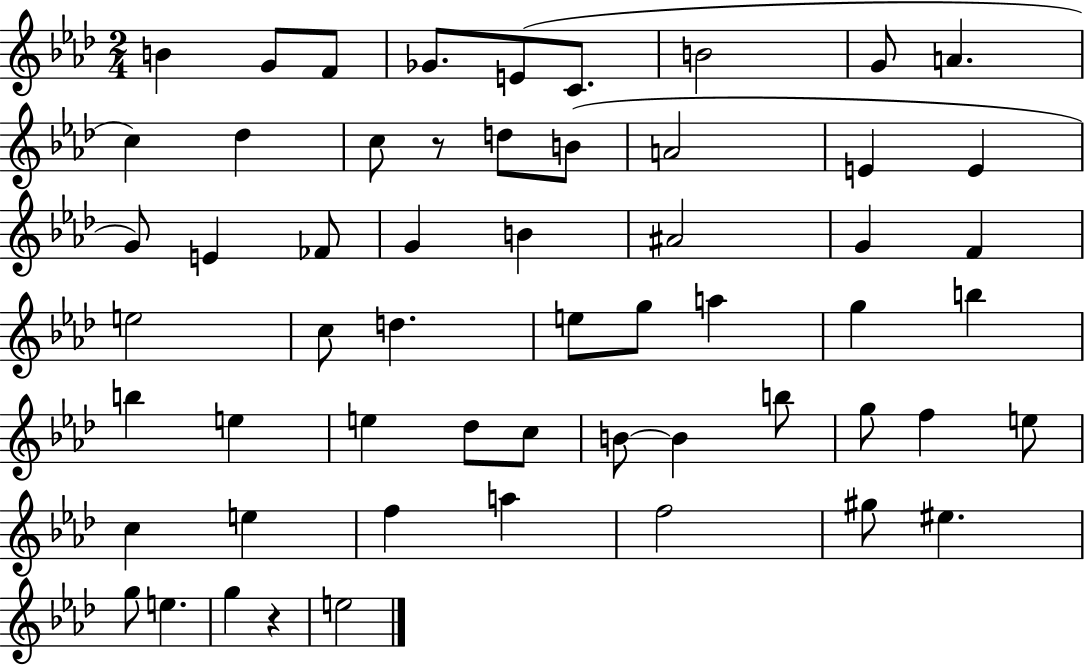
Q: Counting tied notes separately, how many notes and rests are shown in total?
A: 57